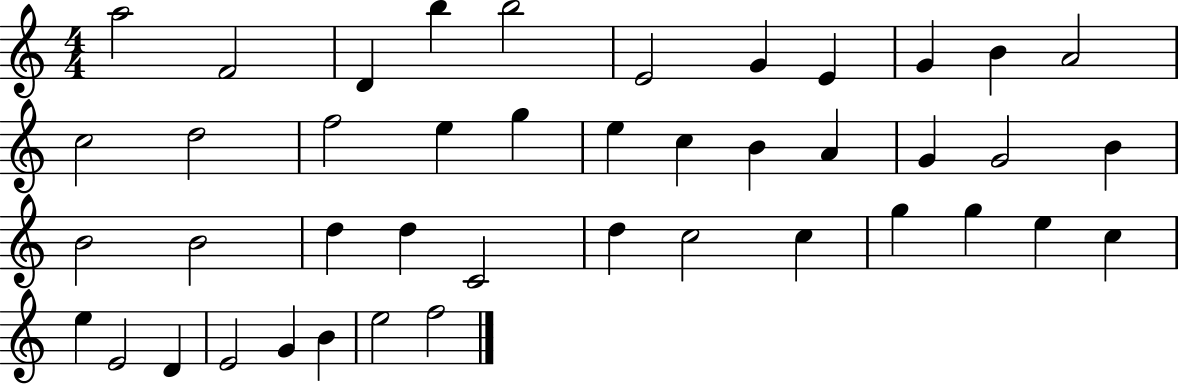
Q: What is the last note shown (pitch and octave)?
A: F5